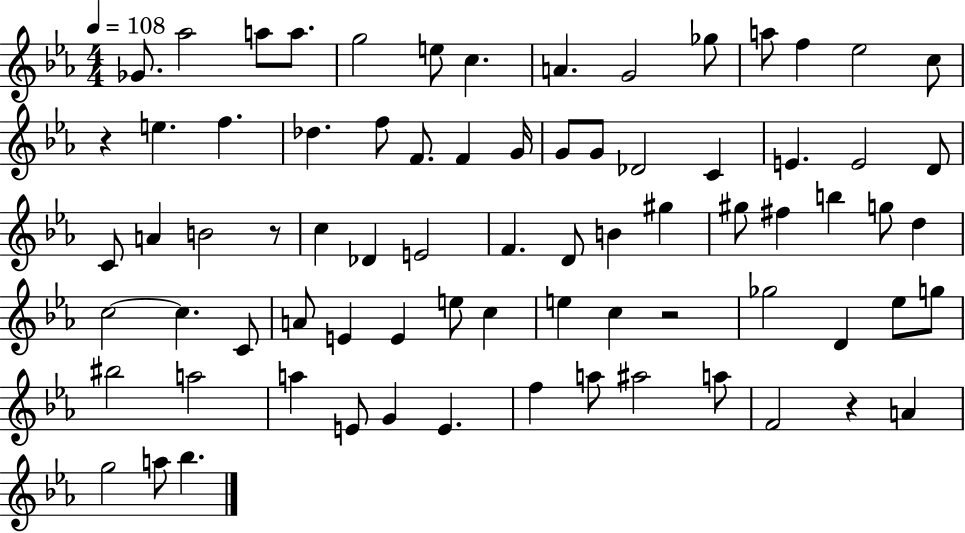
{
  \clef treble
  \numericTimeSignature
  \time 4/4
  \key ees \major
  \tempo 4 = 108
  ges'8. aes''2 a''8 a''8. | g''2 e''8 c''4. | a'4. g'2 ges''8 | a''8 f''4 ees''2 c''8 | \break r4 e''4. f''4. | des''4. f''8 f'8. f'4 g'16 | g'8 g'8 des'2 c'4 | e'4. e'2 d'8 | \break c'8 a'4 b'2 r8 | c''4 des'4 e'2 | f'4. d'8 b'4 gis''4 | gis''8 fis''4 b''4 g''8 d''4 | \break c''2~ c''4. c'8 | a'8 e'4 e'4 e''8 c''4 | e''4 c''4 r2 | ges''2 d'4 ees''8 g''8 | \break bis''2 a''2 | a''4 e'8 g'4 e'4. | f''4 a''8 ais''2 a''8 | f'2 r4 a'4 | \break g''2 a''8 bes''4. | \bar "|."
}